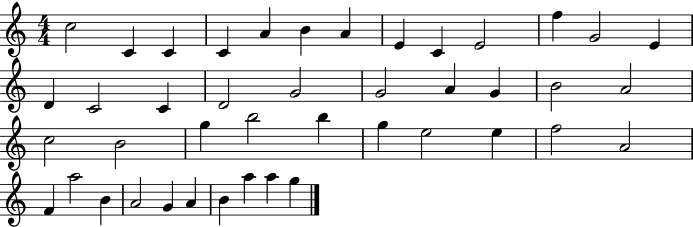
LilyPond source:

{
  \clef treble
  \numericTimeSignature
  \time 4/4
  \key c \major
  c''2 c'4 c'4 | c'4 a'4 b'4 a'4 | e'4 c'4 e'2 | f''4 g'2 e'4 | \break d'4 c'2 c'4 | d'2 g'2 | g'2 a'4 g'4 | b'2 a'2 | \break c''2 b'2 | g''4 b''2 b''4 | g''4 e''2 e''4 | f''2 a'2 | \break f'4 a''2 b'4 | a'2 g'4 a'4 | b'4 a''4 a''4 g''4 | \bar "|."
}